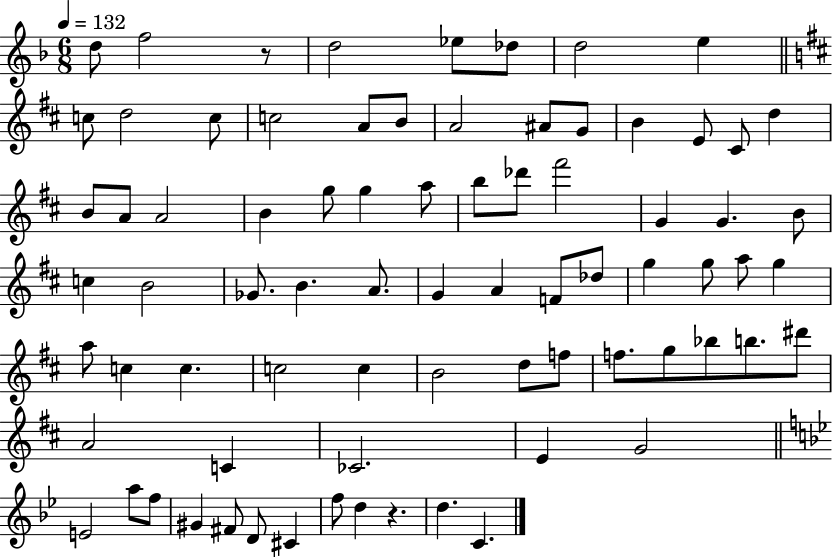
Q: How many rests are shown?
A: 2